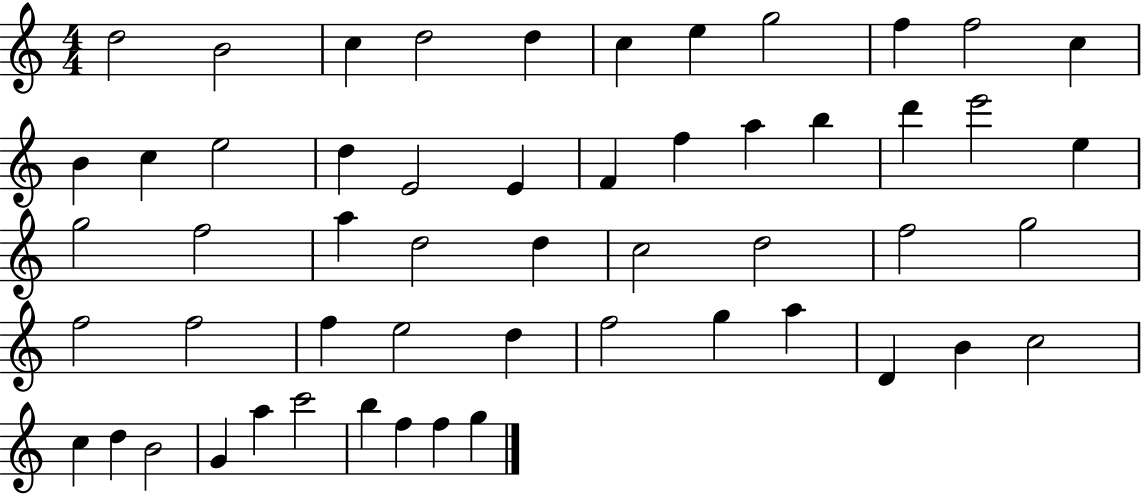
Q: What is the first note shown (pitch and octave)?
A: D5